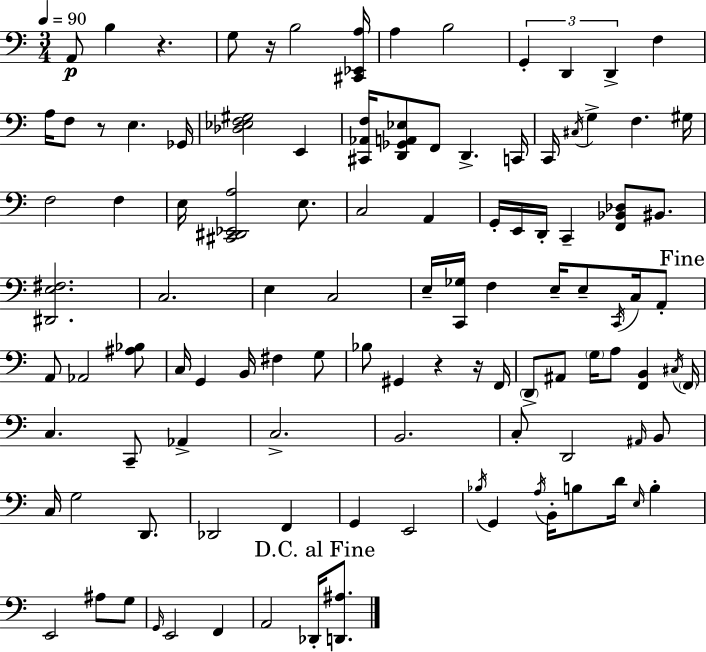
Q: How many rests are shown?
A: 5